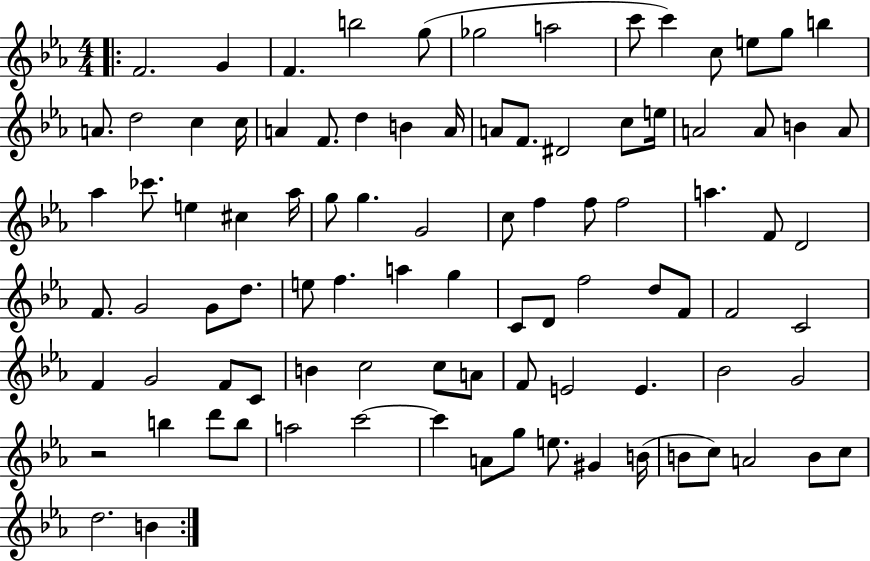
{
  \clef treble
  \numericTimeSignature
  \time 4/4
  \key ees \major
  \repeat volta 2 { \bar ".|:" f'2. g'4 | f'4. b''2 g''8( | ges''2 a''2 | c'''8 c'''4) c''8 e''8 g''8 b''4 | \break a'8. d''2 c''4 c''16 | a'4 f'8. d''4 b'4 a'16 | a'8 f'8. dis'2 c''8 e''16 | a'2 a'8 b'4 a'8 | \break aes''4 ces'''8. e''4 cis''4 aes''16 | g''8 g''4. g'2 | c''8 f''4 f''8 f''2 | a''4. f'8 d'2 | \break f'8. g'2 g'8 d''8. | e''8 f''4. a''4 g''4 | c'8 d'8 f''2 d''8 f'8 | f'2 c'2 | \break f'4 g'2 f'8 c'8 | b'4 c''2 c''8 a'8 | f'8 e'2 e'4. | bes'2 g'2 | \break r2 b''4 d'''8 b''8 | a''2 c'''2~ | c'''4 a'8 g''8 e''8. gis'4 b'16( | b'8 c''8) a'2 b'8 c''8 | \break d''2. b'4 | }
}